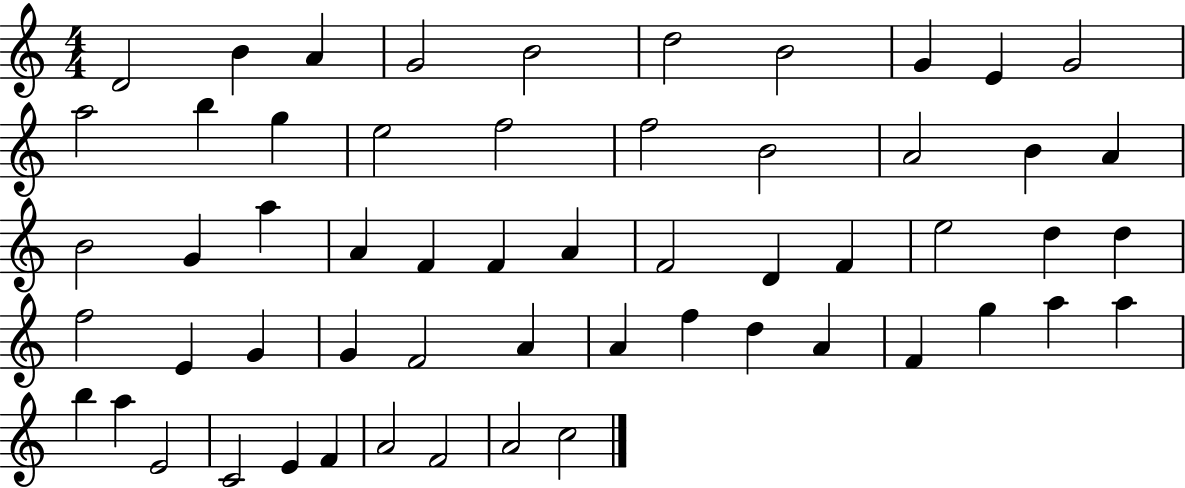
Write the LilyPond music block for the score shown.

{
  \clef treble
  \numericTimeSignature
  \time 4/4
  \key c \major
  d'2 b'4 a'4 | g'2 b'2 | d''2 b'2 | g'4 e'4 g'2 | \break a''2 b''4 g''4 | e''2 f''2 | f''2 b'2 | a'2 b'4 a'4 | \break b'2 g'4 a''4 | a'4 f'4 f'4 a'4 | f'2 d'4 f'4 | e''2 d''4 d''4 | \break f''2 e'4 g'4 | g'4 f'2 a'4 | a'4 f''4 d''4 a'4 | f'4 g''4 a''4 a''4 | \break b''4 a''4 e'2 | c'2 e'4 f'4 | a'2 f'2 | a'2 c''2 | \break \bar "|."
}